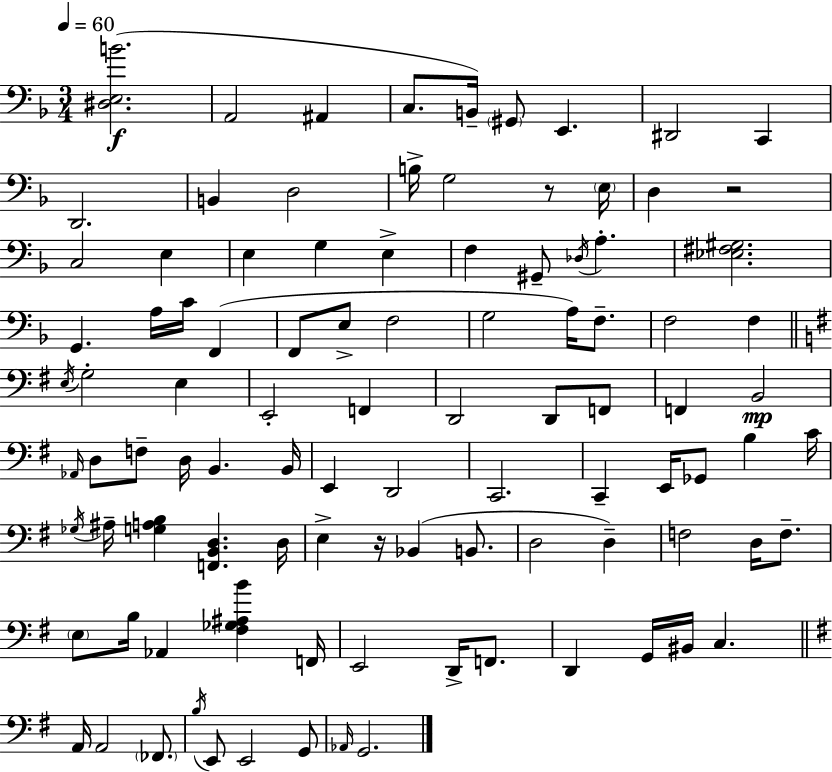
{
  \clef bass
  \numericTimeSignature
  \time 3/4
  \key d \minor
  \tempo 4 = 60
  <dis e b'>2.(\f | a,2 ais,4 | c8. b,16--) \parenthesize gis,8 e,4. | dis,2 c,4 | \break d,2. | b,4 d2 | b16-> g2 r8 \parenthesize e16 | d4 r2 | \break c2 e4 | e4 g4 e4-> | f4 gis,8-- \acciaccatura { des16 } a4.-. | <ees fis gis>2. | \break g,4. a16 c'16 f,4( | f,8 e8-> f2 | g2 a16) f8.-- | f2 f4 | \break \bar "||" \break \key g \major \acciaccatura { e16 } g2-. e4 | e,2-. f,4 | d,2 d,8 f,8 | f,4 b,2\mp | \break \grace { aes,16 } d8 f8-- d16 b,4. b,16 | e,4 d,2 | c,2. | c,4-- e,16 ges,8 b4 c'16 | \break \acciaccatura { ges16 } ais16-- <g a b>4 <f, b, d>4. d16 | e4-> r16 bes,4( b,8. | d2 d4--) | f2 d16 f8.-- | \break \parenthesize e8 b16 aes,4 <fis ges ais b'>4 f,16 | e,2 d,16-> f,8. | d,4 g,16 bis,16 c4. | \bar "||" \break \key g \major a,16 a,2 \parenthesize fes,8. | \acciaccatura { b16 } e,8 e,2 g,8 | \grace { aes,16 } g,2. | \bar "|."
}